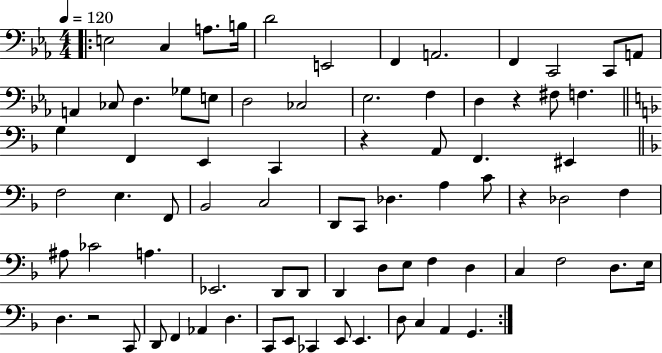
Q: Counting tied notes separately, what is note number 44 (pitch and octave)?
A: A#3